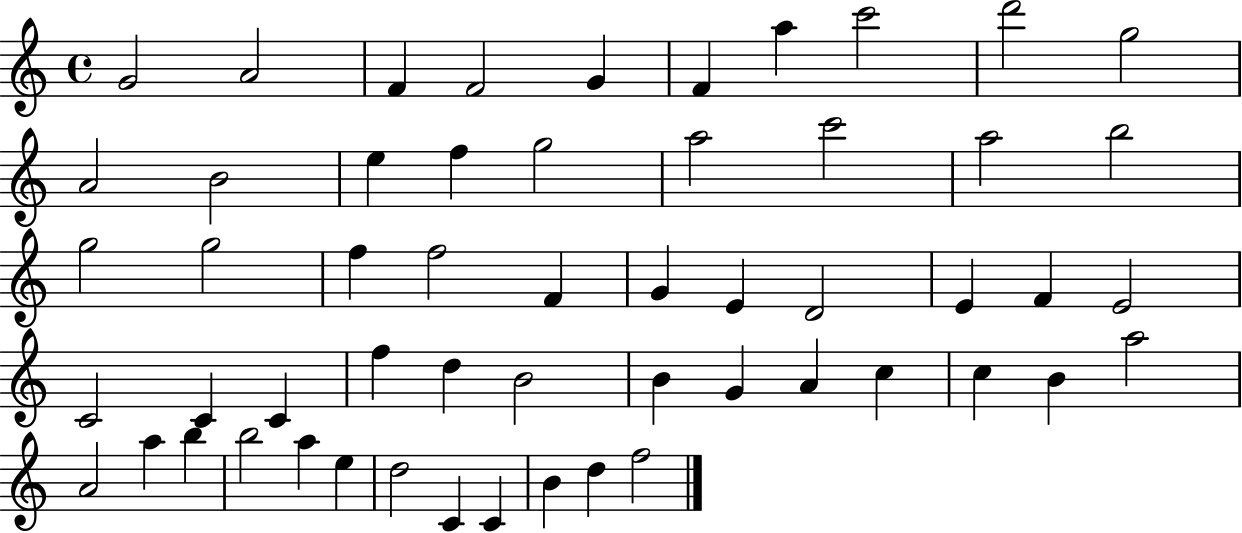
{
  \clef treble
  \time 4/4
  \defaultTimeSignature
  \key c \major
  g'2 a'2 | f'4 f'2 g'4 | f'4 a''4 c'''2 | d'''2 g''2 | \break a'2 b'2 | e''4 f''4 g''2 | a''2 c'''2 | a''2 b''2 | \break g''2 g''2 | f''4 f''2 f'4 | g'4 e'4 d'2 | e'4 f'4 e'2 | \break c'2 c'4 c'4 | f''4 d''4 b'2 | b'4 g'4 a'4 c''4 | c''4 b'4 a''2 | \break a'2 a''4 b''4 | b''2 a''4 e''4 | d''2 c'4 c'4 | b'4 d''4 f''2 | \break \bar "|."
}